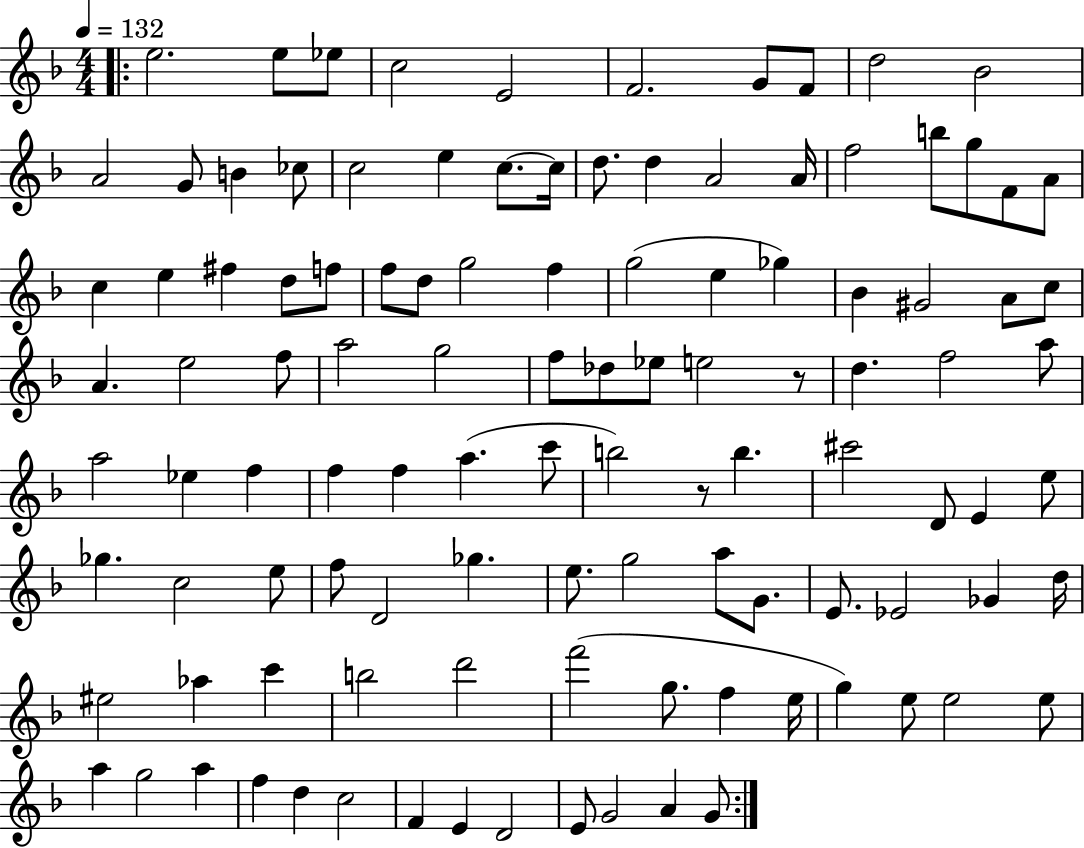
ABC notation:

X:1
T:
M:4/4
L:1/8
Q:1/4=132
K:F
|: e6 e _e | c4 E4 | F6 G F | d4 B4 |
A4 G =B2 _c | c4 e2 c3/2- c/2 | d3/2 d2 A4 A/2 | f4 =b g F A |
c2 e2 ^f2 d =f | f d g4 f2 | (g4 e2 _g2) | B2 ^G4 A c |
A3 e4 f | a4 g4 | f _d _e =e4 z | d3 f4 a |
a4 _e2 f2 | f2 f2 (a3 c' | =b4) z =b3 | ^c'4 D E2 e |
_g3 c4 e | f D4 _g3 | e3/2 g4 a G3/2 | E3/2 _E4 _G2 d/2 |
^e4 _a2 c'2 | =b4 d'4 | (f'4 g3/2 f2 e/2 | g2) e e4 e |
a2 g4 a2 | f2 d2 c4 | F2 E2 D4 | E G4 A2 G :|